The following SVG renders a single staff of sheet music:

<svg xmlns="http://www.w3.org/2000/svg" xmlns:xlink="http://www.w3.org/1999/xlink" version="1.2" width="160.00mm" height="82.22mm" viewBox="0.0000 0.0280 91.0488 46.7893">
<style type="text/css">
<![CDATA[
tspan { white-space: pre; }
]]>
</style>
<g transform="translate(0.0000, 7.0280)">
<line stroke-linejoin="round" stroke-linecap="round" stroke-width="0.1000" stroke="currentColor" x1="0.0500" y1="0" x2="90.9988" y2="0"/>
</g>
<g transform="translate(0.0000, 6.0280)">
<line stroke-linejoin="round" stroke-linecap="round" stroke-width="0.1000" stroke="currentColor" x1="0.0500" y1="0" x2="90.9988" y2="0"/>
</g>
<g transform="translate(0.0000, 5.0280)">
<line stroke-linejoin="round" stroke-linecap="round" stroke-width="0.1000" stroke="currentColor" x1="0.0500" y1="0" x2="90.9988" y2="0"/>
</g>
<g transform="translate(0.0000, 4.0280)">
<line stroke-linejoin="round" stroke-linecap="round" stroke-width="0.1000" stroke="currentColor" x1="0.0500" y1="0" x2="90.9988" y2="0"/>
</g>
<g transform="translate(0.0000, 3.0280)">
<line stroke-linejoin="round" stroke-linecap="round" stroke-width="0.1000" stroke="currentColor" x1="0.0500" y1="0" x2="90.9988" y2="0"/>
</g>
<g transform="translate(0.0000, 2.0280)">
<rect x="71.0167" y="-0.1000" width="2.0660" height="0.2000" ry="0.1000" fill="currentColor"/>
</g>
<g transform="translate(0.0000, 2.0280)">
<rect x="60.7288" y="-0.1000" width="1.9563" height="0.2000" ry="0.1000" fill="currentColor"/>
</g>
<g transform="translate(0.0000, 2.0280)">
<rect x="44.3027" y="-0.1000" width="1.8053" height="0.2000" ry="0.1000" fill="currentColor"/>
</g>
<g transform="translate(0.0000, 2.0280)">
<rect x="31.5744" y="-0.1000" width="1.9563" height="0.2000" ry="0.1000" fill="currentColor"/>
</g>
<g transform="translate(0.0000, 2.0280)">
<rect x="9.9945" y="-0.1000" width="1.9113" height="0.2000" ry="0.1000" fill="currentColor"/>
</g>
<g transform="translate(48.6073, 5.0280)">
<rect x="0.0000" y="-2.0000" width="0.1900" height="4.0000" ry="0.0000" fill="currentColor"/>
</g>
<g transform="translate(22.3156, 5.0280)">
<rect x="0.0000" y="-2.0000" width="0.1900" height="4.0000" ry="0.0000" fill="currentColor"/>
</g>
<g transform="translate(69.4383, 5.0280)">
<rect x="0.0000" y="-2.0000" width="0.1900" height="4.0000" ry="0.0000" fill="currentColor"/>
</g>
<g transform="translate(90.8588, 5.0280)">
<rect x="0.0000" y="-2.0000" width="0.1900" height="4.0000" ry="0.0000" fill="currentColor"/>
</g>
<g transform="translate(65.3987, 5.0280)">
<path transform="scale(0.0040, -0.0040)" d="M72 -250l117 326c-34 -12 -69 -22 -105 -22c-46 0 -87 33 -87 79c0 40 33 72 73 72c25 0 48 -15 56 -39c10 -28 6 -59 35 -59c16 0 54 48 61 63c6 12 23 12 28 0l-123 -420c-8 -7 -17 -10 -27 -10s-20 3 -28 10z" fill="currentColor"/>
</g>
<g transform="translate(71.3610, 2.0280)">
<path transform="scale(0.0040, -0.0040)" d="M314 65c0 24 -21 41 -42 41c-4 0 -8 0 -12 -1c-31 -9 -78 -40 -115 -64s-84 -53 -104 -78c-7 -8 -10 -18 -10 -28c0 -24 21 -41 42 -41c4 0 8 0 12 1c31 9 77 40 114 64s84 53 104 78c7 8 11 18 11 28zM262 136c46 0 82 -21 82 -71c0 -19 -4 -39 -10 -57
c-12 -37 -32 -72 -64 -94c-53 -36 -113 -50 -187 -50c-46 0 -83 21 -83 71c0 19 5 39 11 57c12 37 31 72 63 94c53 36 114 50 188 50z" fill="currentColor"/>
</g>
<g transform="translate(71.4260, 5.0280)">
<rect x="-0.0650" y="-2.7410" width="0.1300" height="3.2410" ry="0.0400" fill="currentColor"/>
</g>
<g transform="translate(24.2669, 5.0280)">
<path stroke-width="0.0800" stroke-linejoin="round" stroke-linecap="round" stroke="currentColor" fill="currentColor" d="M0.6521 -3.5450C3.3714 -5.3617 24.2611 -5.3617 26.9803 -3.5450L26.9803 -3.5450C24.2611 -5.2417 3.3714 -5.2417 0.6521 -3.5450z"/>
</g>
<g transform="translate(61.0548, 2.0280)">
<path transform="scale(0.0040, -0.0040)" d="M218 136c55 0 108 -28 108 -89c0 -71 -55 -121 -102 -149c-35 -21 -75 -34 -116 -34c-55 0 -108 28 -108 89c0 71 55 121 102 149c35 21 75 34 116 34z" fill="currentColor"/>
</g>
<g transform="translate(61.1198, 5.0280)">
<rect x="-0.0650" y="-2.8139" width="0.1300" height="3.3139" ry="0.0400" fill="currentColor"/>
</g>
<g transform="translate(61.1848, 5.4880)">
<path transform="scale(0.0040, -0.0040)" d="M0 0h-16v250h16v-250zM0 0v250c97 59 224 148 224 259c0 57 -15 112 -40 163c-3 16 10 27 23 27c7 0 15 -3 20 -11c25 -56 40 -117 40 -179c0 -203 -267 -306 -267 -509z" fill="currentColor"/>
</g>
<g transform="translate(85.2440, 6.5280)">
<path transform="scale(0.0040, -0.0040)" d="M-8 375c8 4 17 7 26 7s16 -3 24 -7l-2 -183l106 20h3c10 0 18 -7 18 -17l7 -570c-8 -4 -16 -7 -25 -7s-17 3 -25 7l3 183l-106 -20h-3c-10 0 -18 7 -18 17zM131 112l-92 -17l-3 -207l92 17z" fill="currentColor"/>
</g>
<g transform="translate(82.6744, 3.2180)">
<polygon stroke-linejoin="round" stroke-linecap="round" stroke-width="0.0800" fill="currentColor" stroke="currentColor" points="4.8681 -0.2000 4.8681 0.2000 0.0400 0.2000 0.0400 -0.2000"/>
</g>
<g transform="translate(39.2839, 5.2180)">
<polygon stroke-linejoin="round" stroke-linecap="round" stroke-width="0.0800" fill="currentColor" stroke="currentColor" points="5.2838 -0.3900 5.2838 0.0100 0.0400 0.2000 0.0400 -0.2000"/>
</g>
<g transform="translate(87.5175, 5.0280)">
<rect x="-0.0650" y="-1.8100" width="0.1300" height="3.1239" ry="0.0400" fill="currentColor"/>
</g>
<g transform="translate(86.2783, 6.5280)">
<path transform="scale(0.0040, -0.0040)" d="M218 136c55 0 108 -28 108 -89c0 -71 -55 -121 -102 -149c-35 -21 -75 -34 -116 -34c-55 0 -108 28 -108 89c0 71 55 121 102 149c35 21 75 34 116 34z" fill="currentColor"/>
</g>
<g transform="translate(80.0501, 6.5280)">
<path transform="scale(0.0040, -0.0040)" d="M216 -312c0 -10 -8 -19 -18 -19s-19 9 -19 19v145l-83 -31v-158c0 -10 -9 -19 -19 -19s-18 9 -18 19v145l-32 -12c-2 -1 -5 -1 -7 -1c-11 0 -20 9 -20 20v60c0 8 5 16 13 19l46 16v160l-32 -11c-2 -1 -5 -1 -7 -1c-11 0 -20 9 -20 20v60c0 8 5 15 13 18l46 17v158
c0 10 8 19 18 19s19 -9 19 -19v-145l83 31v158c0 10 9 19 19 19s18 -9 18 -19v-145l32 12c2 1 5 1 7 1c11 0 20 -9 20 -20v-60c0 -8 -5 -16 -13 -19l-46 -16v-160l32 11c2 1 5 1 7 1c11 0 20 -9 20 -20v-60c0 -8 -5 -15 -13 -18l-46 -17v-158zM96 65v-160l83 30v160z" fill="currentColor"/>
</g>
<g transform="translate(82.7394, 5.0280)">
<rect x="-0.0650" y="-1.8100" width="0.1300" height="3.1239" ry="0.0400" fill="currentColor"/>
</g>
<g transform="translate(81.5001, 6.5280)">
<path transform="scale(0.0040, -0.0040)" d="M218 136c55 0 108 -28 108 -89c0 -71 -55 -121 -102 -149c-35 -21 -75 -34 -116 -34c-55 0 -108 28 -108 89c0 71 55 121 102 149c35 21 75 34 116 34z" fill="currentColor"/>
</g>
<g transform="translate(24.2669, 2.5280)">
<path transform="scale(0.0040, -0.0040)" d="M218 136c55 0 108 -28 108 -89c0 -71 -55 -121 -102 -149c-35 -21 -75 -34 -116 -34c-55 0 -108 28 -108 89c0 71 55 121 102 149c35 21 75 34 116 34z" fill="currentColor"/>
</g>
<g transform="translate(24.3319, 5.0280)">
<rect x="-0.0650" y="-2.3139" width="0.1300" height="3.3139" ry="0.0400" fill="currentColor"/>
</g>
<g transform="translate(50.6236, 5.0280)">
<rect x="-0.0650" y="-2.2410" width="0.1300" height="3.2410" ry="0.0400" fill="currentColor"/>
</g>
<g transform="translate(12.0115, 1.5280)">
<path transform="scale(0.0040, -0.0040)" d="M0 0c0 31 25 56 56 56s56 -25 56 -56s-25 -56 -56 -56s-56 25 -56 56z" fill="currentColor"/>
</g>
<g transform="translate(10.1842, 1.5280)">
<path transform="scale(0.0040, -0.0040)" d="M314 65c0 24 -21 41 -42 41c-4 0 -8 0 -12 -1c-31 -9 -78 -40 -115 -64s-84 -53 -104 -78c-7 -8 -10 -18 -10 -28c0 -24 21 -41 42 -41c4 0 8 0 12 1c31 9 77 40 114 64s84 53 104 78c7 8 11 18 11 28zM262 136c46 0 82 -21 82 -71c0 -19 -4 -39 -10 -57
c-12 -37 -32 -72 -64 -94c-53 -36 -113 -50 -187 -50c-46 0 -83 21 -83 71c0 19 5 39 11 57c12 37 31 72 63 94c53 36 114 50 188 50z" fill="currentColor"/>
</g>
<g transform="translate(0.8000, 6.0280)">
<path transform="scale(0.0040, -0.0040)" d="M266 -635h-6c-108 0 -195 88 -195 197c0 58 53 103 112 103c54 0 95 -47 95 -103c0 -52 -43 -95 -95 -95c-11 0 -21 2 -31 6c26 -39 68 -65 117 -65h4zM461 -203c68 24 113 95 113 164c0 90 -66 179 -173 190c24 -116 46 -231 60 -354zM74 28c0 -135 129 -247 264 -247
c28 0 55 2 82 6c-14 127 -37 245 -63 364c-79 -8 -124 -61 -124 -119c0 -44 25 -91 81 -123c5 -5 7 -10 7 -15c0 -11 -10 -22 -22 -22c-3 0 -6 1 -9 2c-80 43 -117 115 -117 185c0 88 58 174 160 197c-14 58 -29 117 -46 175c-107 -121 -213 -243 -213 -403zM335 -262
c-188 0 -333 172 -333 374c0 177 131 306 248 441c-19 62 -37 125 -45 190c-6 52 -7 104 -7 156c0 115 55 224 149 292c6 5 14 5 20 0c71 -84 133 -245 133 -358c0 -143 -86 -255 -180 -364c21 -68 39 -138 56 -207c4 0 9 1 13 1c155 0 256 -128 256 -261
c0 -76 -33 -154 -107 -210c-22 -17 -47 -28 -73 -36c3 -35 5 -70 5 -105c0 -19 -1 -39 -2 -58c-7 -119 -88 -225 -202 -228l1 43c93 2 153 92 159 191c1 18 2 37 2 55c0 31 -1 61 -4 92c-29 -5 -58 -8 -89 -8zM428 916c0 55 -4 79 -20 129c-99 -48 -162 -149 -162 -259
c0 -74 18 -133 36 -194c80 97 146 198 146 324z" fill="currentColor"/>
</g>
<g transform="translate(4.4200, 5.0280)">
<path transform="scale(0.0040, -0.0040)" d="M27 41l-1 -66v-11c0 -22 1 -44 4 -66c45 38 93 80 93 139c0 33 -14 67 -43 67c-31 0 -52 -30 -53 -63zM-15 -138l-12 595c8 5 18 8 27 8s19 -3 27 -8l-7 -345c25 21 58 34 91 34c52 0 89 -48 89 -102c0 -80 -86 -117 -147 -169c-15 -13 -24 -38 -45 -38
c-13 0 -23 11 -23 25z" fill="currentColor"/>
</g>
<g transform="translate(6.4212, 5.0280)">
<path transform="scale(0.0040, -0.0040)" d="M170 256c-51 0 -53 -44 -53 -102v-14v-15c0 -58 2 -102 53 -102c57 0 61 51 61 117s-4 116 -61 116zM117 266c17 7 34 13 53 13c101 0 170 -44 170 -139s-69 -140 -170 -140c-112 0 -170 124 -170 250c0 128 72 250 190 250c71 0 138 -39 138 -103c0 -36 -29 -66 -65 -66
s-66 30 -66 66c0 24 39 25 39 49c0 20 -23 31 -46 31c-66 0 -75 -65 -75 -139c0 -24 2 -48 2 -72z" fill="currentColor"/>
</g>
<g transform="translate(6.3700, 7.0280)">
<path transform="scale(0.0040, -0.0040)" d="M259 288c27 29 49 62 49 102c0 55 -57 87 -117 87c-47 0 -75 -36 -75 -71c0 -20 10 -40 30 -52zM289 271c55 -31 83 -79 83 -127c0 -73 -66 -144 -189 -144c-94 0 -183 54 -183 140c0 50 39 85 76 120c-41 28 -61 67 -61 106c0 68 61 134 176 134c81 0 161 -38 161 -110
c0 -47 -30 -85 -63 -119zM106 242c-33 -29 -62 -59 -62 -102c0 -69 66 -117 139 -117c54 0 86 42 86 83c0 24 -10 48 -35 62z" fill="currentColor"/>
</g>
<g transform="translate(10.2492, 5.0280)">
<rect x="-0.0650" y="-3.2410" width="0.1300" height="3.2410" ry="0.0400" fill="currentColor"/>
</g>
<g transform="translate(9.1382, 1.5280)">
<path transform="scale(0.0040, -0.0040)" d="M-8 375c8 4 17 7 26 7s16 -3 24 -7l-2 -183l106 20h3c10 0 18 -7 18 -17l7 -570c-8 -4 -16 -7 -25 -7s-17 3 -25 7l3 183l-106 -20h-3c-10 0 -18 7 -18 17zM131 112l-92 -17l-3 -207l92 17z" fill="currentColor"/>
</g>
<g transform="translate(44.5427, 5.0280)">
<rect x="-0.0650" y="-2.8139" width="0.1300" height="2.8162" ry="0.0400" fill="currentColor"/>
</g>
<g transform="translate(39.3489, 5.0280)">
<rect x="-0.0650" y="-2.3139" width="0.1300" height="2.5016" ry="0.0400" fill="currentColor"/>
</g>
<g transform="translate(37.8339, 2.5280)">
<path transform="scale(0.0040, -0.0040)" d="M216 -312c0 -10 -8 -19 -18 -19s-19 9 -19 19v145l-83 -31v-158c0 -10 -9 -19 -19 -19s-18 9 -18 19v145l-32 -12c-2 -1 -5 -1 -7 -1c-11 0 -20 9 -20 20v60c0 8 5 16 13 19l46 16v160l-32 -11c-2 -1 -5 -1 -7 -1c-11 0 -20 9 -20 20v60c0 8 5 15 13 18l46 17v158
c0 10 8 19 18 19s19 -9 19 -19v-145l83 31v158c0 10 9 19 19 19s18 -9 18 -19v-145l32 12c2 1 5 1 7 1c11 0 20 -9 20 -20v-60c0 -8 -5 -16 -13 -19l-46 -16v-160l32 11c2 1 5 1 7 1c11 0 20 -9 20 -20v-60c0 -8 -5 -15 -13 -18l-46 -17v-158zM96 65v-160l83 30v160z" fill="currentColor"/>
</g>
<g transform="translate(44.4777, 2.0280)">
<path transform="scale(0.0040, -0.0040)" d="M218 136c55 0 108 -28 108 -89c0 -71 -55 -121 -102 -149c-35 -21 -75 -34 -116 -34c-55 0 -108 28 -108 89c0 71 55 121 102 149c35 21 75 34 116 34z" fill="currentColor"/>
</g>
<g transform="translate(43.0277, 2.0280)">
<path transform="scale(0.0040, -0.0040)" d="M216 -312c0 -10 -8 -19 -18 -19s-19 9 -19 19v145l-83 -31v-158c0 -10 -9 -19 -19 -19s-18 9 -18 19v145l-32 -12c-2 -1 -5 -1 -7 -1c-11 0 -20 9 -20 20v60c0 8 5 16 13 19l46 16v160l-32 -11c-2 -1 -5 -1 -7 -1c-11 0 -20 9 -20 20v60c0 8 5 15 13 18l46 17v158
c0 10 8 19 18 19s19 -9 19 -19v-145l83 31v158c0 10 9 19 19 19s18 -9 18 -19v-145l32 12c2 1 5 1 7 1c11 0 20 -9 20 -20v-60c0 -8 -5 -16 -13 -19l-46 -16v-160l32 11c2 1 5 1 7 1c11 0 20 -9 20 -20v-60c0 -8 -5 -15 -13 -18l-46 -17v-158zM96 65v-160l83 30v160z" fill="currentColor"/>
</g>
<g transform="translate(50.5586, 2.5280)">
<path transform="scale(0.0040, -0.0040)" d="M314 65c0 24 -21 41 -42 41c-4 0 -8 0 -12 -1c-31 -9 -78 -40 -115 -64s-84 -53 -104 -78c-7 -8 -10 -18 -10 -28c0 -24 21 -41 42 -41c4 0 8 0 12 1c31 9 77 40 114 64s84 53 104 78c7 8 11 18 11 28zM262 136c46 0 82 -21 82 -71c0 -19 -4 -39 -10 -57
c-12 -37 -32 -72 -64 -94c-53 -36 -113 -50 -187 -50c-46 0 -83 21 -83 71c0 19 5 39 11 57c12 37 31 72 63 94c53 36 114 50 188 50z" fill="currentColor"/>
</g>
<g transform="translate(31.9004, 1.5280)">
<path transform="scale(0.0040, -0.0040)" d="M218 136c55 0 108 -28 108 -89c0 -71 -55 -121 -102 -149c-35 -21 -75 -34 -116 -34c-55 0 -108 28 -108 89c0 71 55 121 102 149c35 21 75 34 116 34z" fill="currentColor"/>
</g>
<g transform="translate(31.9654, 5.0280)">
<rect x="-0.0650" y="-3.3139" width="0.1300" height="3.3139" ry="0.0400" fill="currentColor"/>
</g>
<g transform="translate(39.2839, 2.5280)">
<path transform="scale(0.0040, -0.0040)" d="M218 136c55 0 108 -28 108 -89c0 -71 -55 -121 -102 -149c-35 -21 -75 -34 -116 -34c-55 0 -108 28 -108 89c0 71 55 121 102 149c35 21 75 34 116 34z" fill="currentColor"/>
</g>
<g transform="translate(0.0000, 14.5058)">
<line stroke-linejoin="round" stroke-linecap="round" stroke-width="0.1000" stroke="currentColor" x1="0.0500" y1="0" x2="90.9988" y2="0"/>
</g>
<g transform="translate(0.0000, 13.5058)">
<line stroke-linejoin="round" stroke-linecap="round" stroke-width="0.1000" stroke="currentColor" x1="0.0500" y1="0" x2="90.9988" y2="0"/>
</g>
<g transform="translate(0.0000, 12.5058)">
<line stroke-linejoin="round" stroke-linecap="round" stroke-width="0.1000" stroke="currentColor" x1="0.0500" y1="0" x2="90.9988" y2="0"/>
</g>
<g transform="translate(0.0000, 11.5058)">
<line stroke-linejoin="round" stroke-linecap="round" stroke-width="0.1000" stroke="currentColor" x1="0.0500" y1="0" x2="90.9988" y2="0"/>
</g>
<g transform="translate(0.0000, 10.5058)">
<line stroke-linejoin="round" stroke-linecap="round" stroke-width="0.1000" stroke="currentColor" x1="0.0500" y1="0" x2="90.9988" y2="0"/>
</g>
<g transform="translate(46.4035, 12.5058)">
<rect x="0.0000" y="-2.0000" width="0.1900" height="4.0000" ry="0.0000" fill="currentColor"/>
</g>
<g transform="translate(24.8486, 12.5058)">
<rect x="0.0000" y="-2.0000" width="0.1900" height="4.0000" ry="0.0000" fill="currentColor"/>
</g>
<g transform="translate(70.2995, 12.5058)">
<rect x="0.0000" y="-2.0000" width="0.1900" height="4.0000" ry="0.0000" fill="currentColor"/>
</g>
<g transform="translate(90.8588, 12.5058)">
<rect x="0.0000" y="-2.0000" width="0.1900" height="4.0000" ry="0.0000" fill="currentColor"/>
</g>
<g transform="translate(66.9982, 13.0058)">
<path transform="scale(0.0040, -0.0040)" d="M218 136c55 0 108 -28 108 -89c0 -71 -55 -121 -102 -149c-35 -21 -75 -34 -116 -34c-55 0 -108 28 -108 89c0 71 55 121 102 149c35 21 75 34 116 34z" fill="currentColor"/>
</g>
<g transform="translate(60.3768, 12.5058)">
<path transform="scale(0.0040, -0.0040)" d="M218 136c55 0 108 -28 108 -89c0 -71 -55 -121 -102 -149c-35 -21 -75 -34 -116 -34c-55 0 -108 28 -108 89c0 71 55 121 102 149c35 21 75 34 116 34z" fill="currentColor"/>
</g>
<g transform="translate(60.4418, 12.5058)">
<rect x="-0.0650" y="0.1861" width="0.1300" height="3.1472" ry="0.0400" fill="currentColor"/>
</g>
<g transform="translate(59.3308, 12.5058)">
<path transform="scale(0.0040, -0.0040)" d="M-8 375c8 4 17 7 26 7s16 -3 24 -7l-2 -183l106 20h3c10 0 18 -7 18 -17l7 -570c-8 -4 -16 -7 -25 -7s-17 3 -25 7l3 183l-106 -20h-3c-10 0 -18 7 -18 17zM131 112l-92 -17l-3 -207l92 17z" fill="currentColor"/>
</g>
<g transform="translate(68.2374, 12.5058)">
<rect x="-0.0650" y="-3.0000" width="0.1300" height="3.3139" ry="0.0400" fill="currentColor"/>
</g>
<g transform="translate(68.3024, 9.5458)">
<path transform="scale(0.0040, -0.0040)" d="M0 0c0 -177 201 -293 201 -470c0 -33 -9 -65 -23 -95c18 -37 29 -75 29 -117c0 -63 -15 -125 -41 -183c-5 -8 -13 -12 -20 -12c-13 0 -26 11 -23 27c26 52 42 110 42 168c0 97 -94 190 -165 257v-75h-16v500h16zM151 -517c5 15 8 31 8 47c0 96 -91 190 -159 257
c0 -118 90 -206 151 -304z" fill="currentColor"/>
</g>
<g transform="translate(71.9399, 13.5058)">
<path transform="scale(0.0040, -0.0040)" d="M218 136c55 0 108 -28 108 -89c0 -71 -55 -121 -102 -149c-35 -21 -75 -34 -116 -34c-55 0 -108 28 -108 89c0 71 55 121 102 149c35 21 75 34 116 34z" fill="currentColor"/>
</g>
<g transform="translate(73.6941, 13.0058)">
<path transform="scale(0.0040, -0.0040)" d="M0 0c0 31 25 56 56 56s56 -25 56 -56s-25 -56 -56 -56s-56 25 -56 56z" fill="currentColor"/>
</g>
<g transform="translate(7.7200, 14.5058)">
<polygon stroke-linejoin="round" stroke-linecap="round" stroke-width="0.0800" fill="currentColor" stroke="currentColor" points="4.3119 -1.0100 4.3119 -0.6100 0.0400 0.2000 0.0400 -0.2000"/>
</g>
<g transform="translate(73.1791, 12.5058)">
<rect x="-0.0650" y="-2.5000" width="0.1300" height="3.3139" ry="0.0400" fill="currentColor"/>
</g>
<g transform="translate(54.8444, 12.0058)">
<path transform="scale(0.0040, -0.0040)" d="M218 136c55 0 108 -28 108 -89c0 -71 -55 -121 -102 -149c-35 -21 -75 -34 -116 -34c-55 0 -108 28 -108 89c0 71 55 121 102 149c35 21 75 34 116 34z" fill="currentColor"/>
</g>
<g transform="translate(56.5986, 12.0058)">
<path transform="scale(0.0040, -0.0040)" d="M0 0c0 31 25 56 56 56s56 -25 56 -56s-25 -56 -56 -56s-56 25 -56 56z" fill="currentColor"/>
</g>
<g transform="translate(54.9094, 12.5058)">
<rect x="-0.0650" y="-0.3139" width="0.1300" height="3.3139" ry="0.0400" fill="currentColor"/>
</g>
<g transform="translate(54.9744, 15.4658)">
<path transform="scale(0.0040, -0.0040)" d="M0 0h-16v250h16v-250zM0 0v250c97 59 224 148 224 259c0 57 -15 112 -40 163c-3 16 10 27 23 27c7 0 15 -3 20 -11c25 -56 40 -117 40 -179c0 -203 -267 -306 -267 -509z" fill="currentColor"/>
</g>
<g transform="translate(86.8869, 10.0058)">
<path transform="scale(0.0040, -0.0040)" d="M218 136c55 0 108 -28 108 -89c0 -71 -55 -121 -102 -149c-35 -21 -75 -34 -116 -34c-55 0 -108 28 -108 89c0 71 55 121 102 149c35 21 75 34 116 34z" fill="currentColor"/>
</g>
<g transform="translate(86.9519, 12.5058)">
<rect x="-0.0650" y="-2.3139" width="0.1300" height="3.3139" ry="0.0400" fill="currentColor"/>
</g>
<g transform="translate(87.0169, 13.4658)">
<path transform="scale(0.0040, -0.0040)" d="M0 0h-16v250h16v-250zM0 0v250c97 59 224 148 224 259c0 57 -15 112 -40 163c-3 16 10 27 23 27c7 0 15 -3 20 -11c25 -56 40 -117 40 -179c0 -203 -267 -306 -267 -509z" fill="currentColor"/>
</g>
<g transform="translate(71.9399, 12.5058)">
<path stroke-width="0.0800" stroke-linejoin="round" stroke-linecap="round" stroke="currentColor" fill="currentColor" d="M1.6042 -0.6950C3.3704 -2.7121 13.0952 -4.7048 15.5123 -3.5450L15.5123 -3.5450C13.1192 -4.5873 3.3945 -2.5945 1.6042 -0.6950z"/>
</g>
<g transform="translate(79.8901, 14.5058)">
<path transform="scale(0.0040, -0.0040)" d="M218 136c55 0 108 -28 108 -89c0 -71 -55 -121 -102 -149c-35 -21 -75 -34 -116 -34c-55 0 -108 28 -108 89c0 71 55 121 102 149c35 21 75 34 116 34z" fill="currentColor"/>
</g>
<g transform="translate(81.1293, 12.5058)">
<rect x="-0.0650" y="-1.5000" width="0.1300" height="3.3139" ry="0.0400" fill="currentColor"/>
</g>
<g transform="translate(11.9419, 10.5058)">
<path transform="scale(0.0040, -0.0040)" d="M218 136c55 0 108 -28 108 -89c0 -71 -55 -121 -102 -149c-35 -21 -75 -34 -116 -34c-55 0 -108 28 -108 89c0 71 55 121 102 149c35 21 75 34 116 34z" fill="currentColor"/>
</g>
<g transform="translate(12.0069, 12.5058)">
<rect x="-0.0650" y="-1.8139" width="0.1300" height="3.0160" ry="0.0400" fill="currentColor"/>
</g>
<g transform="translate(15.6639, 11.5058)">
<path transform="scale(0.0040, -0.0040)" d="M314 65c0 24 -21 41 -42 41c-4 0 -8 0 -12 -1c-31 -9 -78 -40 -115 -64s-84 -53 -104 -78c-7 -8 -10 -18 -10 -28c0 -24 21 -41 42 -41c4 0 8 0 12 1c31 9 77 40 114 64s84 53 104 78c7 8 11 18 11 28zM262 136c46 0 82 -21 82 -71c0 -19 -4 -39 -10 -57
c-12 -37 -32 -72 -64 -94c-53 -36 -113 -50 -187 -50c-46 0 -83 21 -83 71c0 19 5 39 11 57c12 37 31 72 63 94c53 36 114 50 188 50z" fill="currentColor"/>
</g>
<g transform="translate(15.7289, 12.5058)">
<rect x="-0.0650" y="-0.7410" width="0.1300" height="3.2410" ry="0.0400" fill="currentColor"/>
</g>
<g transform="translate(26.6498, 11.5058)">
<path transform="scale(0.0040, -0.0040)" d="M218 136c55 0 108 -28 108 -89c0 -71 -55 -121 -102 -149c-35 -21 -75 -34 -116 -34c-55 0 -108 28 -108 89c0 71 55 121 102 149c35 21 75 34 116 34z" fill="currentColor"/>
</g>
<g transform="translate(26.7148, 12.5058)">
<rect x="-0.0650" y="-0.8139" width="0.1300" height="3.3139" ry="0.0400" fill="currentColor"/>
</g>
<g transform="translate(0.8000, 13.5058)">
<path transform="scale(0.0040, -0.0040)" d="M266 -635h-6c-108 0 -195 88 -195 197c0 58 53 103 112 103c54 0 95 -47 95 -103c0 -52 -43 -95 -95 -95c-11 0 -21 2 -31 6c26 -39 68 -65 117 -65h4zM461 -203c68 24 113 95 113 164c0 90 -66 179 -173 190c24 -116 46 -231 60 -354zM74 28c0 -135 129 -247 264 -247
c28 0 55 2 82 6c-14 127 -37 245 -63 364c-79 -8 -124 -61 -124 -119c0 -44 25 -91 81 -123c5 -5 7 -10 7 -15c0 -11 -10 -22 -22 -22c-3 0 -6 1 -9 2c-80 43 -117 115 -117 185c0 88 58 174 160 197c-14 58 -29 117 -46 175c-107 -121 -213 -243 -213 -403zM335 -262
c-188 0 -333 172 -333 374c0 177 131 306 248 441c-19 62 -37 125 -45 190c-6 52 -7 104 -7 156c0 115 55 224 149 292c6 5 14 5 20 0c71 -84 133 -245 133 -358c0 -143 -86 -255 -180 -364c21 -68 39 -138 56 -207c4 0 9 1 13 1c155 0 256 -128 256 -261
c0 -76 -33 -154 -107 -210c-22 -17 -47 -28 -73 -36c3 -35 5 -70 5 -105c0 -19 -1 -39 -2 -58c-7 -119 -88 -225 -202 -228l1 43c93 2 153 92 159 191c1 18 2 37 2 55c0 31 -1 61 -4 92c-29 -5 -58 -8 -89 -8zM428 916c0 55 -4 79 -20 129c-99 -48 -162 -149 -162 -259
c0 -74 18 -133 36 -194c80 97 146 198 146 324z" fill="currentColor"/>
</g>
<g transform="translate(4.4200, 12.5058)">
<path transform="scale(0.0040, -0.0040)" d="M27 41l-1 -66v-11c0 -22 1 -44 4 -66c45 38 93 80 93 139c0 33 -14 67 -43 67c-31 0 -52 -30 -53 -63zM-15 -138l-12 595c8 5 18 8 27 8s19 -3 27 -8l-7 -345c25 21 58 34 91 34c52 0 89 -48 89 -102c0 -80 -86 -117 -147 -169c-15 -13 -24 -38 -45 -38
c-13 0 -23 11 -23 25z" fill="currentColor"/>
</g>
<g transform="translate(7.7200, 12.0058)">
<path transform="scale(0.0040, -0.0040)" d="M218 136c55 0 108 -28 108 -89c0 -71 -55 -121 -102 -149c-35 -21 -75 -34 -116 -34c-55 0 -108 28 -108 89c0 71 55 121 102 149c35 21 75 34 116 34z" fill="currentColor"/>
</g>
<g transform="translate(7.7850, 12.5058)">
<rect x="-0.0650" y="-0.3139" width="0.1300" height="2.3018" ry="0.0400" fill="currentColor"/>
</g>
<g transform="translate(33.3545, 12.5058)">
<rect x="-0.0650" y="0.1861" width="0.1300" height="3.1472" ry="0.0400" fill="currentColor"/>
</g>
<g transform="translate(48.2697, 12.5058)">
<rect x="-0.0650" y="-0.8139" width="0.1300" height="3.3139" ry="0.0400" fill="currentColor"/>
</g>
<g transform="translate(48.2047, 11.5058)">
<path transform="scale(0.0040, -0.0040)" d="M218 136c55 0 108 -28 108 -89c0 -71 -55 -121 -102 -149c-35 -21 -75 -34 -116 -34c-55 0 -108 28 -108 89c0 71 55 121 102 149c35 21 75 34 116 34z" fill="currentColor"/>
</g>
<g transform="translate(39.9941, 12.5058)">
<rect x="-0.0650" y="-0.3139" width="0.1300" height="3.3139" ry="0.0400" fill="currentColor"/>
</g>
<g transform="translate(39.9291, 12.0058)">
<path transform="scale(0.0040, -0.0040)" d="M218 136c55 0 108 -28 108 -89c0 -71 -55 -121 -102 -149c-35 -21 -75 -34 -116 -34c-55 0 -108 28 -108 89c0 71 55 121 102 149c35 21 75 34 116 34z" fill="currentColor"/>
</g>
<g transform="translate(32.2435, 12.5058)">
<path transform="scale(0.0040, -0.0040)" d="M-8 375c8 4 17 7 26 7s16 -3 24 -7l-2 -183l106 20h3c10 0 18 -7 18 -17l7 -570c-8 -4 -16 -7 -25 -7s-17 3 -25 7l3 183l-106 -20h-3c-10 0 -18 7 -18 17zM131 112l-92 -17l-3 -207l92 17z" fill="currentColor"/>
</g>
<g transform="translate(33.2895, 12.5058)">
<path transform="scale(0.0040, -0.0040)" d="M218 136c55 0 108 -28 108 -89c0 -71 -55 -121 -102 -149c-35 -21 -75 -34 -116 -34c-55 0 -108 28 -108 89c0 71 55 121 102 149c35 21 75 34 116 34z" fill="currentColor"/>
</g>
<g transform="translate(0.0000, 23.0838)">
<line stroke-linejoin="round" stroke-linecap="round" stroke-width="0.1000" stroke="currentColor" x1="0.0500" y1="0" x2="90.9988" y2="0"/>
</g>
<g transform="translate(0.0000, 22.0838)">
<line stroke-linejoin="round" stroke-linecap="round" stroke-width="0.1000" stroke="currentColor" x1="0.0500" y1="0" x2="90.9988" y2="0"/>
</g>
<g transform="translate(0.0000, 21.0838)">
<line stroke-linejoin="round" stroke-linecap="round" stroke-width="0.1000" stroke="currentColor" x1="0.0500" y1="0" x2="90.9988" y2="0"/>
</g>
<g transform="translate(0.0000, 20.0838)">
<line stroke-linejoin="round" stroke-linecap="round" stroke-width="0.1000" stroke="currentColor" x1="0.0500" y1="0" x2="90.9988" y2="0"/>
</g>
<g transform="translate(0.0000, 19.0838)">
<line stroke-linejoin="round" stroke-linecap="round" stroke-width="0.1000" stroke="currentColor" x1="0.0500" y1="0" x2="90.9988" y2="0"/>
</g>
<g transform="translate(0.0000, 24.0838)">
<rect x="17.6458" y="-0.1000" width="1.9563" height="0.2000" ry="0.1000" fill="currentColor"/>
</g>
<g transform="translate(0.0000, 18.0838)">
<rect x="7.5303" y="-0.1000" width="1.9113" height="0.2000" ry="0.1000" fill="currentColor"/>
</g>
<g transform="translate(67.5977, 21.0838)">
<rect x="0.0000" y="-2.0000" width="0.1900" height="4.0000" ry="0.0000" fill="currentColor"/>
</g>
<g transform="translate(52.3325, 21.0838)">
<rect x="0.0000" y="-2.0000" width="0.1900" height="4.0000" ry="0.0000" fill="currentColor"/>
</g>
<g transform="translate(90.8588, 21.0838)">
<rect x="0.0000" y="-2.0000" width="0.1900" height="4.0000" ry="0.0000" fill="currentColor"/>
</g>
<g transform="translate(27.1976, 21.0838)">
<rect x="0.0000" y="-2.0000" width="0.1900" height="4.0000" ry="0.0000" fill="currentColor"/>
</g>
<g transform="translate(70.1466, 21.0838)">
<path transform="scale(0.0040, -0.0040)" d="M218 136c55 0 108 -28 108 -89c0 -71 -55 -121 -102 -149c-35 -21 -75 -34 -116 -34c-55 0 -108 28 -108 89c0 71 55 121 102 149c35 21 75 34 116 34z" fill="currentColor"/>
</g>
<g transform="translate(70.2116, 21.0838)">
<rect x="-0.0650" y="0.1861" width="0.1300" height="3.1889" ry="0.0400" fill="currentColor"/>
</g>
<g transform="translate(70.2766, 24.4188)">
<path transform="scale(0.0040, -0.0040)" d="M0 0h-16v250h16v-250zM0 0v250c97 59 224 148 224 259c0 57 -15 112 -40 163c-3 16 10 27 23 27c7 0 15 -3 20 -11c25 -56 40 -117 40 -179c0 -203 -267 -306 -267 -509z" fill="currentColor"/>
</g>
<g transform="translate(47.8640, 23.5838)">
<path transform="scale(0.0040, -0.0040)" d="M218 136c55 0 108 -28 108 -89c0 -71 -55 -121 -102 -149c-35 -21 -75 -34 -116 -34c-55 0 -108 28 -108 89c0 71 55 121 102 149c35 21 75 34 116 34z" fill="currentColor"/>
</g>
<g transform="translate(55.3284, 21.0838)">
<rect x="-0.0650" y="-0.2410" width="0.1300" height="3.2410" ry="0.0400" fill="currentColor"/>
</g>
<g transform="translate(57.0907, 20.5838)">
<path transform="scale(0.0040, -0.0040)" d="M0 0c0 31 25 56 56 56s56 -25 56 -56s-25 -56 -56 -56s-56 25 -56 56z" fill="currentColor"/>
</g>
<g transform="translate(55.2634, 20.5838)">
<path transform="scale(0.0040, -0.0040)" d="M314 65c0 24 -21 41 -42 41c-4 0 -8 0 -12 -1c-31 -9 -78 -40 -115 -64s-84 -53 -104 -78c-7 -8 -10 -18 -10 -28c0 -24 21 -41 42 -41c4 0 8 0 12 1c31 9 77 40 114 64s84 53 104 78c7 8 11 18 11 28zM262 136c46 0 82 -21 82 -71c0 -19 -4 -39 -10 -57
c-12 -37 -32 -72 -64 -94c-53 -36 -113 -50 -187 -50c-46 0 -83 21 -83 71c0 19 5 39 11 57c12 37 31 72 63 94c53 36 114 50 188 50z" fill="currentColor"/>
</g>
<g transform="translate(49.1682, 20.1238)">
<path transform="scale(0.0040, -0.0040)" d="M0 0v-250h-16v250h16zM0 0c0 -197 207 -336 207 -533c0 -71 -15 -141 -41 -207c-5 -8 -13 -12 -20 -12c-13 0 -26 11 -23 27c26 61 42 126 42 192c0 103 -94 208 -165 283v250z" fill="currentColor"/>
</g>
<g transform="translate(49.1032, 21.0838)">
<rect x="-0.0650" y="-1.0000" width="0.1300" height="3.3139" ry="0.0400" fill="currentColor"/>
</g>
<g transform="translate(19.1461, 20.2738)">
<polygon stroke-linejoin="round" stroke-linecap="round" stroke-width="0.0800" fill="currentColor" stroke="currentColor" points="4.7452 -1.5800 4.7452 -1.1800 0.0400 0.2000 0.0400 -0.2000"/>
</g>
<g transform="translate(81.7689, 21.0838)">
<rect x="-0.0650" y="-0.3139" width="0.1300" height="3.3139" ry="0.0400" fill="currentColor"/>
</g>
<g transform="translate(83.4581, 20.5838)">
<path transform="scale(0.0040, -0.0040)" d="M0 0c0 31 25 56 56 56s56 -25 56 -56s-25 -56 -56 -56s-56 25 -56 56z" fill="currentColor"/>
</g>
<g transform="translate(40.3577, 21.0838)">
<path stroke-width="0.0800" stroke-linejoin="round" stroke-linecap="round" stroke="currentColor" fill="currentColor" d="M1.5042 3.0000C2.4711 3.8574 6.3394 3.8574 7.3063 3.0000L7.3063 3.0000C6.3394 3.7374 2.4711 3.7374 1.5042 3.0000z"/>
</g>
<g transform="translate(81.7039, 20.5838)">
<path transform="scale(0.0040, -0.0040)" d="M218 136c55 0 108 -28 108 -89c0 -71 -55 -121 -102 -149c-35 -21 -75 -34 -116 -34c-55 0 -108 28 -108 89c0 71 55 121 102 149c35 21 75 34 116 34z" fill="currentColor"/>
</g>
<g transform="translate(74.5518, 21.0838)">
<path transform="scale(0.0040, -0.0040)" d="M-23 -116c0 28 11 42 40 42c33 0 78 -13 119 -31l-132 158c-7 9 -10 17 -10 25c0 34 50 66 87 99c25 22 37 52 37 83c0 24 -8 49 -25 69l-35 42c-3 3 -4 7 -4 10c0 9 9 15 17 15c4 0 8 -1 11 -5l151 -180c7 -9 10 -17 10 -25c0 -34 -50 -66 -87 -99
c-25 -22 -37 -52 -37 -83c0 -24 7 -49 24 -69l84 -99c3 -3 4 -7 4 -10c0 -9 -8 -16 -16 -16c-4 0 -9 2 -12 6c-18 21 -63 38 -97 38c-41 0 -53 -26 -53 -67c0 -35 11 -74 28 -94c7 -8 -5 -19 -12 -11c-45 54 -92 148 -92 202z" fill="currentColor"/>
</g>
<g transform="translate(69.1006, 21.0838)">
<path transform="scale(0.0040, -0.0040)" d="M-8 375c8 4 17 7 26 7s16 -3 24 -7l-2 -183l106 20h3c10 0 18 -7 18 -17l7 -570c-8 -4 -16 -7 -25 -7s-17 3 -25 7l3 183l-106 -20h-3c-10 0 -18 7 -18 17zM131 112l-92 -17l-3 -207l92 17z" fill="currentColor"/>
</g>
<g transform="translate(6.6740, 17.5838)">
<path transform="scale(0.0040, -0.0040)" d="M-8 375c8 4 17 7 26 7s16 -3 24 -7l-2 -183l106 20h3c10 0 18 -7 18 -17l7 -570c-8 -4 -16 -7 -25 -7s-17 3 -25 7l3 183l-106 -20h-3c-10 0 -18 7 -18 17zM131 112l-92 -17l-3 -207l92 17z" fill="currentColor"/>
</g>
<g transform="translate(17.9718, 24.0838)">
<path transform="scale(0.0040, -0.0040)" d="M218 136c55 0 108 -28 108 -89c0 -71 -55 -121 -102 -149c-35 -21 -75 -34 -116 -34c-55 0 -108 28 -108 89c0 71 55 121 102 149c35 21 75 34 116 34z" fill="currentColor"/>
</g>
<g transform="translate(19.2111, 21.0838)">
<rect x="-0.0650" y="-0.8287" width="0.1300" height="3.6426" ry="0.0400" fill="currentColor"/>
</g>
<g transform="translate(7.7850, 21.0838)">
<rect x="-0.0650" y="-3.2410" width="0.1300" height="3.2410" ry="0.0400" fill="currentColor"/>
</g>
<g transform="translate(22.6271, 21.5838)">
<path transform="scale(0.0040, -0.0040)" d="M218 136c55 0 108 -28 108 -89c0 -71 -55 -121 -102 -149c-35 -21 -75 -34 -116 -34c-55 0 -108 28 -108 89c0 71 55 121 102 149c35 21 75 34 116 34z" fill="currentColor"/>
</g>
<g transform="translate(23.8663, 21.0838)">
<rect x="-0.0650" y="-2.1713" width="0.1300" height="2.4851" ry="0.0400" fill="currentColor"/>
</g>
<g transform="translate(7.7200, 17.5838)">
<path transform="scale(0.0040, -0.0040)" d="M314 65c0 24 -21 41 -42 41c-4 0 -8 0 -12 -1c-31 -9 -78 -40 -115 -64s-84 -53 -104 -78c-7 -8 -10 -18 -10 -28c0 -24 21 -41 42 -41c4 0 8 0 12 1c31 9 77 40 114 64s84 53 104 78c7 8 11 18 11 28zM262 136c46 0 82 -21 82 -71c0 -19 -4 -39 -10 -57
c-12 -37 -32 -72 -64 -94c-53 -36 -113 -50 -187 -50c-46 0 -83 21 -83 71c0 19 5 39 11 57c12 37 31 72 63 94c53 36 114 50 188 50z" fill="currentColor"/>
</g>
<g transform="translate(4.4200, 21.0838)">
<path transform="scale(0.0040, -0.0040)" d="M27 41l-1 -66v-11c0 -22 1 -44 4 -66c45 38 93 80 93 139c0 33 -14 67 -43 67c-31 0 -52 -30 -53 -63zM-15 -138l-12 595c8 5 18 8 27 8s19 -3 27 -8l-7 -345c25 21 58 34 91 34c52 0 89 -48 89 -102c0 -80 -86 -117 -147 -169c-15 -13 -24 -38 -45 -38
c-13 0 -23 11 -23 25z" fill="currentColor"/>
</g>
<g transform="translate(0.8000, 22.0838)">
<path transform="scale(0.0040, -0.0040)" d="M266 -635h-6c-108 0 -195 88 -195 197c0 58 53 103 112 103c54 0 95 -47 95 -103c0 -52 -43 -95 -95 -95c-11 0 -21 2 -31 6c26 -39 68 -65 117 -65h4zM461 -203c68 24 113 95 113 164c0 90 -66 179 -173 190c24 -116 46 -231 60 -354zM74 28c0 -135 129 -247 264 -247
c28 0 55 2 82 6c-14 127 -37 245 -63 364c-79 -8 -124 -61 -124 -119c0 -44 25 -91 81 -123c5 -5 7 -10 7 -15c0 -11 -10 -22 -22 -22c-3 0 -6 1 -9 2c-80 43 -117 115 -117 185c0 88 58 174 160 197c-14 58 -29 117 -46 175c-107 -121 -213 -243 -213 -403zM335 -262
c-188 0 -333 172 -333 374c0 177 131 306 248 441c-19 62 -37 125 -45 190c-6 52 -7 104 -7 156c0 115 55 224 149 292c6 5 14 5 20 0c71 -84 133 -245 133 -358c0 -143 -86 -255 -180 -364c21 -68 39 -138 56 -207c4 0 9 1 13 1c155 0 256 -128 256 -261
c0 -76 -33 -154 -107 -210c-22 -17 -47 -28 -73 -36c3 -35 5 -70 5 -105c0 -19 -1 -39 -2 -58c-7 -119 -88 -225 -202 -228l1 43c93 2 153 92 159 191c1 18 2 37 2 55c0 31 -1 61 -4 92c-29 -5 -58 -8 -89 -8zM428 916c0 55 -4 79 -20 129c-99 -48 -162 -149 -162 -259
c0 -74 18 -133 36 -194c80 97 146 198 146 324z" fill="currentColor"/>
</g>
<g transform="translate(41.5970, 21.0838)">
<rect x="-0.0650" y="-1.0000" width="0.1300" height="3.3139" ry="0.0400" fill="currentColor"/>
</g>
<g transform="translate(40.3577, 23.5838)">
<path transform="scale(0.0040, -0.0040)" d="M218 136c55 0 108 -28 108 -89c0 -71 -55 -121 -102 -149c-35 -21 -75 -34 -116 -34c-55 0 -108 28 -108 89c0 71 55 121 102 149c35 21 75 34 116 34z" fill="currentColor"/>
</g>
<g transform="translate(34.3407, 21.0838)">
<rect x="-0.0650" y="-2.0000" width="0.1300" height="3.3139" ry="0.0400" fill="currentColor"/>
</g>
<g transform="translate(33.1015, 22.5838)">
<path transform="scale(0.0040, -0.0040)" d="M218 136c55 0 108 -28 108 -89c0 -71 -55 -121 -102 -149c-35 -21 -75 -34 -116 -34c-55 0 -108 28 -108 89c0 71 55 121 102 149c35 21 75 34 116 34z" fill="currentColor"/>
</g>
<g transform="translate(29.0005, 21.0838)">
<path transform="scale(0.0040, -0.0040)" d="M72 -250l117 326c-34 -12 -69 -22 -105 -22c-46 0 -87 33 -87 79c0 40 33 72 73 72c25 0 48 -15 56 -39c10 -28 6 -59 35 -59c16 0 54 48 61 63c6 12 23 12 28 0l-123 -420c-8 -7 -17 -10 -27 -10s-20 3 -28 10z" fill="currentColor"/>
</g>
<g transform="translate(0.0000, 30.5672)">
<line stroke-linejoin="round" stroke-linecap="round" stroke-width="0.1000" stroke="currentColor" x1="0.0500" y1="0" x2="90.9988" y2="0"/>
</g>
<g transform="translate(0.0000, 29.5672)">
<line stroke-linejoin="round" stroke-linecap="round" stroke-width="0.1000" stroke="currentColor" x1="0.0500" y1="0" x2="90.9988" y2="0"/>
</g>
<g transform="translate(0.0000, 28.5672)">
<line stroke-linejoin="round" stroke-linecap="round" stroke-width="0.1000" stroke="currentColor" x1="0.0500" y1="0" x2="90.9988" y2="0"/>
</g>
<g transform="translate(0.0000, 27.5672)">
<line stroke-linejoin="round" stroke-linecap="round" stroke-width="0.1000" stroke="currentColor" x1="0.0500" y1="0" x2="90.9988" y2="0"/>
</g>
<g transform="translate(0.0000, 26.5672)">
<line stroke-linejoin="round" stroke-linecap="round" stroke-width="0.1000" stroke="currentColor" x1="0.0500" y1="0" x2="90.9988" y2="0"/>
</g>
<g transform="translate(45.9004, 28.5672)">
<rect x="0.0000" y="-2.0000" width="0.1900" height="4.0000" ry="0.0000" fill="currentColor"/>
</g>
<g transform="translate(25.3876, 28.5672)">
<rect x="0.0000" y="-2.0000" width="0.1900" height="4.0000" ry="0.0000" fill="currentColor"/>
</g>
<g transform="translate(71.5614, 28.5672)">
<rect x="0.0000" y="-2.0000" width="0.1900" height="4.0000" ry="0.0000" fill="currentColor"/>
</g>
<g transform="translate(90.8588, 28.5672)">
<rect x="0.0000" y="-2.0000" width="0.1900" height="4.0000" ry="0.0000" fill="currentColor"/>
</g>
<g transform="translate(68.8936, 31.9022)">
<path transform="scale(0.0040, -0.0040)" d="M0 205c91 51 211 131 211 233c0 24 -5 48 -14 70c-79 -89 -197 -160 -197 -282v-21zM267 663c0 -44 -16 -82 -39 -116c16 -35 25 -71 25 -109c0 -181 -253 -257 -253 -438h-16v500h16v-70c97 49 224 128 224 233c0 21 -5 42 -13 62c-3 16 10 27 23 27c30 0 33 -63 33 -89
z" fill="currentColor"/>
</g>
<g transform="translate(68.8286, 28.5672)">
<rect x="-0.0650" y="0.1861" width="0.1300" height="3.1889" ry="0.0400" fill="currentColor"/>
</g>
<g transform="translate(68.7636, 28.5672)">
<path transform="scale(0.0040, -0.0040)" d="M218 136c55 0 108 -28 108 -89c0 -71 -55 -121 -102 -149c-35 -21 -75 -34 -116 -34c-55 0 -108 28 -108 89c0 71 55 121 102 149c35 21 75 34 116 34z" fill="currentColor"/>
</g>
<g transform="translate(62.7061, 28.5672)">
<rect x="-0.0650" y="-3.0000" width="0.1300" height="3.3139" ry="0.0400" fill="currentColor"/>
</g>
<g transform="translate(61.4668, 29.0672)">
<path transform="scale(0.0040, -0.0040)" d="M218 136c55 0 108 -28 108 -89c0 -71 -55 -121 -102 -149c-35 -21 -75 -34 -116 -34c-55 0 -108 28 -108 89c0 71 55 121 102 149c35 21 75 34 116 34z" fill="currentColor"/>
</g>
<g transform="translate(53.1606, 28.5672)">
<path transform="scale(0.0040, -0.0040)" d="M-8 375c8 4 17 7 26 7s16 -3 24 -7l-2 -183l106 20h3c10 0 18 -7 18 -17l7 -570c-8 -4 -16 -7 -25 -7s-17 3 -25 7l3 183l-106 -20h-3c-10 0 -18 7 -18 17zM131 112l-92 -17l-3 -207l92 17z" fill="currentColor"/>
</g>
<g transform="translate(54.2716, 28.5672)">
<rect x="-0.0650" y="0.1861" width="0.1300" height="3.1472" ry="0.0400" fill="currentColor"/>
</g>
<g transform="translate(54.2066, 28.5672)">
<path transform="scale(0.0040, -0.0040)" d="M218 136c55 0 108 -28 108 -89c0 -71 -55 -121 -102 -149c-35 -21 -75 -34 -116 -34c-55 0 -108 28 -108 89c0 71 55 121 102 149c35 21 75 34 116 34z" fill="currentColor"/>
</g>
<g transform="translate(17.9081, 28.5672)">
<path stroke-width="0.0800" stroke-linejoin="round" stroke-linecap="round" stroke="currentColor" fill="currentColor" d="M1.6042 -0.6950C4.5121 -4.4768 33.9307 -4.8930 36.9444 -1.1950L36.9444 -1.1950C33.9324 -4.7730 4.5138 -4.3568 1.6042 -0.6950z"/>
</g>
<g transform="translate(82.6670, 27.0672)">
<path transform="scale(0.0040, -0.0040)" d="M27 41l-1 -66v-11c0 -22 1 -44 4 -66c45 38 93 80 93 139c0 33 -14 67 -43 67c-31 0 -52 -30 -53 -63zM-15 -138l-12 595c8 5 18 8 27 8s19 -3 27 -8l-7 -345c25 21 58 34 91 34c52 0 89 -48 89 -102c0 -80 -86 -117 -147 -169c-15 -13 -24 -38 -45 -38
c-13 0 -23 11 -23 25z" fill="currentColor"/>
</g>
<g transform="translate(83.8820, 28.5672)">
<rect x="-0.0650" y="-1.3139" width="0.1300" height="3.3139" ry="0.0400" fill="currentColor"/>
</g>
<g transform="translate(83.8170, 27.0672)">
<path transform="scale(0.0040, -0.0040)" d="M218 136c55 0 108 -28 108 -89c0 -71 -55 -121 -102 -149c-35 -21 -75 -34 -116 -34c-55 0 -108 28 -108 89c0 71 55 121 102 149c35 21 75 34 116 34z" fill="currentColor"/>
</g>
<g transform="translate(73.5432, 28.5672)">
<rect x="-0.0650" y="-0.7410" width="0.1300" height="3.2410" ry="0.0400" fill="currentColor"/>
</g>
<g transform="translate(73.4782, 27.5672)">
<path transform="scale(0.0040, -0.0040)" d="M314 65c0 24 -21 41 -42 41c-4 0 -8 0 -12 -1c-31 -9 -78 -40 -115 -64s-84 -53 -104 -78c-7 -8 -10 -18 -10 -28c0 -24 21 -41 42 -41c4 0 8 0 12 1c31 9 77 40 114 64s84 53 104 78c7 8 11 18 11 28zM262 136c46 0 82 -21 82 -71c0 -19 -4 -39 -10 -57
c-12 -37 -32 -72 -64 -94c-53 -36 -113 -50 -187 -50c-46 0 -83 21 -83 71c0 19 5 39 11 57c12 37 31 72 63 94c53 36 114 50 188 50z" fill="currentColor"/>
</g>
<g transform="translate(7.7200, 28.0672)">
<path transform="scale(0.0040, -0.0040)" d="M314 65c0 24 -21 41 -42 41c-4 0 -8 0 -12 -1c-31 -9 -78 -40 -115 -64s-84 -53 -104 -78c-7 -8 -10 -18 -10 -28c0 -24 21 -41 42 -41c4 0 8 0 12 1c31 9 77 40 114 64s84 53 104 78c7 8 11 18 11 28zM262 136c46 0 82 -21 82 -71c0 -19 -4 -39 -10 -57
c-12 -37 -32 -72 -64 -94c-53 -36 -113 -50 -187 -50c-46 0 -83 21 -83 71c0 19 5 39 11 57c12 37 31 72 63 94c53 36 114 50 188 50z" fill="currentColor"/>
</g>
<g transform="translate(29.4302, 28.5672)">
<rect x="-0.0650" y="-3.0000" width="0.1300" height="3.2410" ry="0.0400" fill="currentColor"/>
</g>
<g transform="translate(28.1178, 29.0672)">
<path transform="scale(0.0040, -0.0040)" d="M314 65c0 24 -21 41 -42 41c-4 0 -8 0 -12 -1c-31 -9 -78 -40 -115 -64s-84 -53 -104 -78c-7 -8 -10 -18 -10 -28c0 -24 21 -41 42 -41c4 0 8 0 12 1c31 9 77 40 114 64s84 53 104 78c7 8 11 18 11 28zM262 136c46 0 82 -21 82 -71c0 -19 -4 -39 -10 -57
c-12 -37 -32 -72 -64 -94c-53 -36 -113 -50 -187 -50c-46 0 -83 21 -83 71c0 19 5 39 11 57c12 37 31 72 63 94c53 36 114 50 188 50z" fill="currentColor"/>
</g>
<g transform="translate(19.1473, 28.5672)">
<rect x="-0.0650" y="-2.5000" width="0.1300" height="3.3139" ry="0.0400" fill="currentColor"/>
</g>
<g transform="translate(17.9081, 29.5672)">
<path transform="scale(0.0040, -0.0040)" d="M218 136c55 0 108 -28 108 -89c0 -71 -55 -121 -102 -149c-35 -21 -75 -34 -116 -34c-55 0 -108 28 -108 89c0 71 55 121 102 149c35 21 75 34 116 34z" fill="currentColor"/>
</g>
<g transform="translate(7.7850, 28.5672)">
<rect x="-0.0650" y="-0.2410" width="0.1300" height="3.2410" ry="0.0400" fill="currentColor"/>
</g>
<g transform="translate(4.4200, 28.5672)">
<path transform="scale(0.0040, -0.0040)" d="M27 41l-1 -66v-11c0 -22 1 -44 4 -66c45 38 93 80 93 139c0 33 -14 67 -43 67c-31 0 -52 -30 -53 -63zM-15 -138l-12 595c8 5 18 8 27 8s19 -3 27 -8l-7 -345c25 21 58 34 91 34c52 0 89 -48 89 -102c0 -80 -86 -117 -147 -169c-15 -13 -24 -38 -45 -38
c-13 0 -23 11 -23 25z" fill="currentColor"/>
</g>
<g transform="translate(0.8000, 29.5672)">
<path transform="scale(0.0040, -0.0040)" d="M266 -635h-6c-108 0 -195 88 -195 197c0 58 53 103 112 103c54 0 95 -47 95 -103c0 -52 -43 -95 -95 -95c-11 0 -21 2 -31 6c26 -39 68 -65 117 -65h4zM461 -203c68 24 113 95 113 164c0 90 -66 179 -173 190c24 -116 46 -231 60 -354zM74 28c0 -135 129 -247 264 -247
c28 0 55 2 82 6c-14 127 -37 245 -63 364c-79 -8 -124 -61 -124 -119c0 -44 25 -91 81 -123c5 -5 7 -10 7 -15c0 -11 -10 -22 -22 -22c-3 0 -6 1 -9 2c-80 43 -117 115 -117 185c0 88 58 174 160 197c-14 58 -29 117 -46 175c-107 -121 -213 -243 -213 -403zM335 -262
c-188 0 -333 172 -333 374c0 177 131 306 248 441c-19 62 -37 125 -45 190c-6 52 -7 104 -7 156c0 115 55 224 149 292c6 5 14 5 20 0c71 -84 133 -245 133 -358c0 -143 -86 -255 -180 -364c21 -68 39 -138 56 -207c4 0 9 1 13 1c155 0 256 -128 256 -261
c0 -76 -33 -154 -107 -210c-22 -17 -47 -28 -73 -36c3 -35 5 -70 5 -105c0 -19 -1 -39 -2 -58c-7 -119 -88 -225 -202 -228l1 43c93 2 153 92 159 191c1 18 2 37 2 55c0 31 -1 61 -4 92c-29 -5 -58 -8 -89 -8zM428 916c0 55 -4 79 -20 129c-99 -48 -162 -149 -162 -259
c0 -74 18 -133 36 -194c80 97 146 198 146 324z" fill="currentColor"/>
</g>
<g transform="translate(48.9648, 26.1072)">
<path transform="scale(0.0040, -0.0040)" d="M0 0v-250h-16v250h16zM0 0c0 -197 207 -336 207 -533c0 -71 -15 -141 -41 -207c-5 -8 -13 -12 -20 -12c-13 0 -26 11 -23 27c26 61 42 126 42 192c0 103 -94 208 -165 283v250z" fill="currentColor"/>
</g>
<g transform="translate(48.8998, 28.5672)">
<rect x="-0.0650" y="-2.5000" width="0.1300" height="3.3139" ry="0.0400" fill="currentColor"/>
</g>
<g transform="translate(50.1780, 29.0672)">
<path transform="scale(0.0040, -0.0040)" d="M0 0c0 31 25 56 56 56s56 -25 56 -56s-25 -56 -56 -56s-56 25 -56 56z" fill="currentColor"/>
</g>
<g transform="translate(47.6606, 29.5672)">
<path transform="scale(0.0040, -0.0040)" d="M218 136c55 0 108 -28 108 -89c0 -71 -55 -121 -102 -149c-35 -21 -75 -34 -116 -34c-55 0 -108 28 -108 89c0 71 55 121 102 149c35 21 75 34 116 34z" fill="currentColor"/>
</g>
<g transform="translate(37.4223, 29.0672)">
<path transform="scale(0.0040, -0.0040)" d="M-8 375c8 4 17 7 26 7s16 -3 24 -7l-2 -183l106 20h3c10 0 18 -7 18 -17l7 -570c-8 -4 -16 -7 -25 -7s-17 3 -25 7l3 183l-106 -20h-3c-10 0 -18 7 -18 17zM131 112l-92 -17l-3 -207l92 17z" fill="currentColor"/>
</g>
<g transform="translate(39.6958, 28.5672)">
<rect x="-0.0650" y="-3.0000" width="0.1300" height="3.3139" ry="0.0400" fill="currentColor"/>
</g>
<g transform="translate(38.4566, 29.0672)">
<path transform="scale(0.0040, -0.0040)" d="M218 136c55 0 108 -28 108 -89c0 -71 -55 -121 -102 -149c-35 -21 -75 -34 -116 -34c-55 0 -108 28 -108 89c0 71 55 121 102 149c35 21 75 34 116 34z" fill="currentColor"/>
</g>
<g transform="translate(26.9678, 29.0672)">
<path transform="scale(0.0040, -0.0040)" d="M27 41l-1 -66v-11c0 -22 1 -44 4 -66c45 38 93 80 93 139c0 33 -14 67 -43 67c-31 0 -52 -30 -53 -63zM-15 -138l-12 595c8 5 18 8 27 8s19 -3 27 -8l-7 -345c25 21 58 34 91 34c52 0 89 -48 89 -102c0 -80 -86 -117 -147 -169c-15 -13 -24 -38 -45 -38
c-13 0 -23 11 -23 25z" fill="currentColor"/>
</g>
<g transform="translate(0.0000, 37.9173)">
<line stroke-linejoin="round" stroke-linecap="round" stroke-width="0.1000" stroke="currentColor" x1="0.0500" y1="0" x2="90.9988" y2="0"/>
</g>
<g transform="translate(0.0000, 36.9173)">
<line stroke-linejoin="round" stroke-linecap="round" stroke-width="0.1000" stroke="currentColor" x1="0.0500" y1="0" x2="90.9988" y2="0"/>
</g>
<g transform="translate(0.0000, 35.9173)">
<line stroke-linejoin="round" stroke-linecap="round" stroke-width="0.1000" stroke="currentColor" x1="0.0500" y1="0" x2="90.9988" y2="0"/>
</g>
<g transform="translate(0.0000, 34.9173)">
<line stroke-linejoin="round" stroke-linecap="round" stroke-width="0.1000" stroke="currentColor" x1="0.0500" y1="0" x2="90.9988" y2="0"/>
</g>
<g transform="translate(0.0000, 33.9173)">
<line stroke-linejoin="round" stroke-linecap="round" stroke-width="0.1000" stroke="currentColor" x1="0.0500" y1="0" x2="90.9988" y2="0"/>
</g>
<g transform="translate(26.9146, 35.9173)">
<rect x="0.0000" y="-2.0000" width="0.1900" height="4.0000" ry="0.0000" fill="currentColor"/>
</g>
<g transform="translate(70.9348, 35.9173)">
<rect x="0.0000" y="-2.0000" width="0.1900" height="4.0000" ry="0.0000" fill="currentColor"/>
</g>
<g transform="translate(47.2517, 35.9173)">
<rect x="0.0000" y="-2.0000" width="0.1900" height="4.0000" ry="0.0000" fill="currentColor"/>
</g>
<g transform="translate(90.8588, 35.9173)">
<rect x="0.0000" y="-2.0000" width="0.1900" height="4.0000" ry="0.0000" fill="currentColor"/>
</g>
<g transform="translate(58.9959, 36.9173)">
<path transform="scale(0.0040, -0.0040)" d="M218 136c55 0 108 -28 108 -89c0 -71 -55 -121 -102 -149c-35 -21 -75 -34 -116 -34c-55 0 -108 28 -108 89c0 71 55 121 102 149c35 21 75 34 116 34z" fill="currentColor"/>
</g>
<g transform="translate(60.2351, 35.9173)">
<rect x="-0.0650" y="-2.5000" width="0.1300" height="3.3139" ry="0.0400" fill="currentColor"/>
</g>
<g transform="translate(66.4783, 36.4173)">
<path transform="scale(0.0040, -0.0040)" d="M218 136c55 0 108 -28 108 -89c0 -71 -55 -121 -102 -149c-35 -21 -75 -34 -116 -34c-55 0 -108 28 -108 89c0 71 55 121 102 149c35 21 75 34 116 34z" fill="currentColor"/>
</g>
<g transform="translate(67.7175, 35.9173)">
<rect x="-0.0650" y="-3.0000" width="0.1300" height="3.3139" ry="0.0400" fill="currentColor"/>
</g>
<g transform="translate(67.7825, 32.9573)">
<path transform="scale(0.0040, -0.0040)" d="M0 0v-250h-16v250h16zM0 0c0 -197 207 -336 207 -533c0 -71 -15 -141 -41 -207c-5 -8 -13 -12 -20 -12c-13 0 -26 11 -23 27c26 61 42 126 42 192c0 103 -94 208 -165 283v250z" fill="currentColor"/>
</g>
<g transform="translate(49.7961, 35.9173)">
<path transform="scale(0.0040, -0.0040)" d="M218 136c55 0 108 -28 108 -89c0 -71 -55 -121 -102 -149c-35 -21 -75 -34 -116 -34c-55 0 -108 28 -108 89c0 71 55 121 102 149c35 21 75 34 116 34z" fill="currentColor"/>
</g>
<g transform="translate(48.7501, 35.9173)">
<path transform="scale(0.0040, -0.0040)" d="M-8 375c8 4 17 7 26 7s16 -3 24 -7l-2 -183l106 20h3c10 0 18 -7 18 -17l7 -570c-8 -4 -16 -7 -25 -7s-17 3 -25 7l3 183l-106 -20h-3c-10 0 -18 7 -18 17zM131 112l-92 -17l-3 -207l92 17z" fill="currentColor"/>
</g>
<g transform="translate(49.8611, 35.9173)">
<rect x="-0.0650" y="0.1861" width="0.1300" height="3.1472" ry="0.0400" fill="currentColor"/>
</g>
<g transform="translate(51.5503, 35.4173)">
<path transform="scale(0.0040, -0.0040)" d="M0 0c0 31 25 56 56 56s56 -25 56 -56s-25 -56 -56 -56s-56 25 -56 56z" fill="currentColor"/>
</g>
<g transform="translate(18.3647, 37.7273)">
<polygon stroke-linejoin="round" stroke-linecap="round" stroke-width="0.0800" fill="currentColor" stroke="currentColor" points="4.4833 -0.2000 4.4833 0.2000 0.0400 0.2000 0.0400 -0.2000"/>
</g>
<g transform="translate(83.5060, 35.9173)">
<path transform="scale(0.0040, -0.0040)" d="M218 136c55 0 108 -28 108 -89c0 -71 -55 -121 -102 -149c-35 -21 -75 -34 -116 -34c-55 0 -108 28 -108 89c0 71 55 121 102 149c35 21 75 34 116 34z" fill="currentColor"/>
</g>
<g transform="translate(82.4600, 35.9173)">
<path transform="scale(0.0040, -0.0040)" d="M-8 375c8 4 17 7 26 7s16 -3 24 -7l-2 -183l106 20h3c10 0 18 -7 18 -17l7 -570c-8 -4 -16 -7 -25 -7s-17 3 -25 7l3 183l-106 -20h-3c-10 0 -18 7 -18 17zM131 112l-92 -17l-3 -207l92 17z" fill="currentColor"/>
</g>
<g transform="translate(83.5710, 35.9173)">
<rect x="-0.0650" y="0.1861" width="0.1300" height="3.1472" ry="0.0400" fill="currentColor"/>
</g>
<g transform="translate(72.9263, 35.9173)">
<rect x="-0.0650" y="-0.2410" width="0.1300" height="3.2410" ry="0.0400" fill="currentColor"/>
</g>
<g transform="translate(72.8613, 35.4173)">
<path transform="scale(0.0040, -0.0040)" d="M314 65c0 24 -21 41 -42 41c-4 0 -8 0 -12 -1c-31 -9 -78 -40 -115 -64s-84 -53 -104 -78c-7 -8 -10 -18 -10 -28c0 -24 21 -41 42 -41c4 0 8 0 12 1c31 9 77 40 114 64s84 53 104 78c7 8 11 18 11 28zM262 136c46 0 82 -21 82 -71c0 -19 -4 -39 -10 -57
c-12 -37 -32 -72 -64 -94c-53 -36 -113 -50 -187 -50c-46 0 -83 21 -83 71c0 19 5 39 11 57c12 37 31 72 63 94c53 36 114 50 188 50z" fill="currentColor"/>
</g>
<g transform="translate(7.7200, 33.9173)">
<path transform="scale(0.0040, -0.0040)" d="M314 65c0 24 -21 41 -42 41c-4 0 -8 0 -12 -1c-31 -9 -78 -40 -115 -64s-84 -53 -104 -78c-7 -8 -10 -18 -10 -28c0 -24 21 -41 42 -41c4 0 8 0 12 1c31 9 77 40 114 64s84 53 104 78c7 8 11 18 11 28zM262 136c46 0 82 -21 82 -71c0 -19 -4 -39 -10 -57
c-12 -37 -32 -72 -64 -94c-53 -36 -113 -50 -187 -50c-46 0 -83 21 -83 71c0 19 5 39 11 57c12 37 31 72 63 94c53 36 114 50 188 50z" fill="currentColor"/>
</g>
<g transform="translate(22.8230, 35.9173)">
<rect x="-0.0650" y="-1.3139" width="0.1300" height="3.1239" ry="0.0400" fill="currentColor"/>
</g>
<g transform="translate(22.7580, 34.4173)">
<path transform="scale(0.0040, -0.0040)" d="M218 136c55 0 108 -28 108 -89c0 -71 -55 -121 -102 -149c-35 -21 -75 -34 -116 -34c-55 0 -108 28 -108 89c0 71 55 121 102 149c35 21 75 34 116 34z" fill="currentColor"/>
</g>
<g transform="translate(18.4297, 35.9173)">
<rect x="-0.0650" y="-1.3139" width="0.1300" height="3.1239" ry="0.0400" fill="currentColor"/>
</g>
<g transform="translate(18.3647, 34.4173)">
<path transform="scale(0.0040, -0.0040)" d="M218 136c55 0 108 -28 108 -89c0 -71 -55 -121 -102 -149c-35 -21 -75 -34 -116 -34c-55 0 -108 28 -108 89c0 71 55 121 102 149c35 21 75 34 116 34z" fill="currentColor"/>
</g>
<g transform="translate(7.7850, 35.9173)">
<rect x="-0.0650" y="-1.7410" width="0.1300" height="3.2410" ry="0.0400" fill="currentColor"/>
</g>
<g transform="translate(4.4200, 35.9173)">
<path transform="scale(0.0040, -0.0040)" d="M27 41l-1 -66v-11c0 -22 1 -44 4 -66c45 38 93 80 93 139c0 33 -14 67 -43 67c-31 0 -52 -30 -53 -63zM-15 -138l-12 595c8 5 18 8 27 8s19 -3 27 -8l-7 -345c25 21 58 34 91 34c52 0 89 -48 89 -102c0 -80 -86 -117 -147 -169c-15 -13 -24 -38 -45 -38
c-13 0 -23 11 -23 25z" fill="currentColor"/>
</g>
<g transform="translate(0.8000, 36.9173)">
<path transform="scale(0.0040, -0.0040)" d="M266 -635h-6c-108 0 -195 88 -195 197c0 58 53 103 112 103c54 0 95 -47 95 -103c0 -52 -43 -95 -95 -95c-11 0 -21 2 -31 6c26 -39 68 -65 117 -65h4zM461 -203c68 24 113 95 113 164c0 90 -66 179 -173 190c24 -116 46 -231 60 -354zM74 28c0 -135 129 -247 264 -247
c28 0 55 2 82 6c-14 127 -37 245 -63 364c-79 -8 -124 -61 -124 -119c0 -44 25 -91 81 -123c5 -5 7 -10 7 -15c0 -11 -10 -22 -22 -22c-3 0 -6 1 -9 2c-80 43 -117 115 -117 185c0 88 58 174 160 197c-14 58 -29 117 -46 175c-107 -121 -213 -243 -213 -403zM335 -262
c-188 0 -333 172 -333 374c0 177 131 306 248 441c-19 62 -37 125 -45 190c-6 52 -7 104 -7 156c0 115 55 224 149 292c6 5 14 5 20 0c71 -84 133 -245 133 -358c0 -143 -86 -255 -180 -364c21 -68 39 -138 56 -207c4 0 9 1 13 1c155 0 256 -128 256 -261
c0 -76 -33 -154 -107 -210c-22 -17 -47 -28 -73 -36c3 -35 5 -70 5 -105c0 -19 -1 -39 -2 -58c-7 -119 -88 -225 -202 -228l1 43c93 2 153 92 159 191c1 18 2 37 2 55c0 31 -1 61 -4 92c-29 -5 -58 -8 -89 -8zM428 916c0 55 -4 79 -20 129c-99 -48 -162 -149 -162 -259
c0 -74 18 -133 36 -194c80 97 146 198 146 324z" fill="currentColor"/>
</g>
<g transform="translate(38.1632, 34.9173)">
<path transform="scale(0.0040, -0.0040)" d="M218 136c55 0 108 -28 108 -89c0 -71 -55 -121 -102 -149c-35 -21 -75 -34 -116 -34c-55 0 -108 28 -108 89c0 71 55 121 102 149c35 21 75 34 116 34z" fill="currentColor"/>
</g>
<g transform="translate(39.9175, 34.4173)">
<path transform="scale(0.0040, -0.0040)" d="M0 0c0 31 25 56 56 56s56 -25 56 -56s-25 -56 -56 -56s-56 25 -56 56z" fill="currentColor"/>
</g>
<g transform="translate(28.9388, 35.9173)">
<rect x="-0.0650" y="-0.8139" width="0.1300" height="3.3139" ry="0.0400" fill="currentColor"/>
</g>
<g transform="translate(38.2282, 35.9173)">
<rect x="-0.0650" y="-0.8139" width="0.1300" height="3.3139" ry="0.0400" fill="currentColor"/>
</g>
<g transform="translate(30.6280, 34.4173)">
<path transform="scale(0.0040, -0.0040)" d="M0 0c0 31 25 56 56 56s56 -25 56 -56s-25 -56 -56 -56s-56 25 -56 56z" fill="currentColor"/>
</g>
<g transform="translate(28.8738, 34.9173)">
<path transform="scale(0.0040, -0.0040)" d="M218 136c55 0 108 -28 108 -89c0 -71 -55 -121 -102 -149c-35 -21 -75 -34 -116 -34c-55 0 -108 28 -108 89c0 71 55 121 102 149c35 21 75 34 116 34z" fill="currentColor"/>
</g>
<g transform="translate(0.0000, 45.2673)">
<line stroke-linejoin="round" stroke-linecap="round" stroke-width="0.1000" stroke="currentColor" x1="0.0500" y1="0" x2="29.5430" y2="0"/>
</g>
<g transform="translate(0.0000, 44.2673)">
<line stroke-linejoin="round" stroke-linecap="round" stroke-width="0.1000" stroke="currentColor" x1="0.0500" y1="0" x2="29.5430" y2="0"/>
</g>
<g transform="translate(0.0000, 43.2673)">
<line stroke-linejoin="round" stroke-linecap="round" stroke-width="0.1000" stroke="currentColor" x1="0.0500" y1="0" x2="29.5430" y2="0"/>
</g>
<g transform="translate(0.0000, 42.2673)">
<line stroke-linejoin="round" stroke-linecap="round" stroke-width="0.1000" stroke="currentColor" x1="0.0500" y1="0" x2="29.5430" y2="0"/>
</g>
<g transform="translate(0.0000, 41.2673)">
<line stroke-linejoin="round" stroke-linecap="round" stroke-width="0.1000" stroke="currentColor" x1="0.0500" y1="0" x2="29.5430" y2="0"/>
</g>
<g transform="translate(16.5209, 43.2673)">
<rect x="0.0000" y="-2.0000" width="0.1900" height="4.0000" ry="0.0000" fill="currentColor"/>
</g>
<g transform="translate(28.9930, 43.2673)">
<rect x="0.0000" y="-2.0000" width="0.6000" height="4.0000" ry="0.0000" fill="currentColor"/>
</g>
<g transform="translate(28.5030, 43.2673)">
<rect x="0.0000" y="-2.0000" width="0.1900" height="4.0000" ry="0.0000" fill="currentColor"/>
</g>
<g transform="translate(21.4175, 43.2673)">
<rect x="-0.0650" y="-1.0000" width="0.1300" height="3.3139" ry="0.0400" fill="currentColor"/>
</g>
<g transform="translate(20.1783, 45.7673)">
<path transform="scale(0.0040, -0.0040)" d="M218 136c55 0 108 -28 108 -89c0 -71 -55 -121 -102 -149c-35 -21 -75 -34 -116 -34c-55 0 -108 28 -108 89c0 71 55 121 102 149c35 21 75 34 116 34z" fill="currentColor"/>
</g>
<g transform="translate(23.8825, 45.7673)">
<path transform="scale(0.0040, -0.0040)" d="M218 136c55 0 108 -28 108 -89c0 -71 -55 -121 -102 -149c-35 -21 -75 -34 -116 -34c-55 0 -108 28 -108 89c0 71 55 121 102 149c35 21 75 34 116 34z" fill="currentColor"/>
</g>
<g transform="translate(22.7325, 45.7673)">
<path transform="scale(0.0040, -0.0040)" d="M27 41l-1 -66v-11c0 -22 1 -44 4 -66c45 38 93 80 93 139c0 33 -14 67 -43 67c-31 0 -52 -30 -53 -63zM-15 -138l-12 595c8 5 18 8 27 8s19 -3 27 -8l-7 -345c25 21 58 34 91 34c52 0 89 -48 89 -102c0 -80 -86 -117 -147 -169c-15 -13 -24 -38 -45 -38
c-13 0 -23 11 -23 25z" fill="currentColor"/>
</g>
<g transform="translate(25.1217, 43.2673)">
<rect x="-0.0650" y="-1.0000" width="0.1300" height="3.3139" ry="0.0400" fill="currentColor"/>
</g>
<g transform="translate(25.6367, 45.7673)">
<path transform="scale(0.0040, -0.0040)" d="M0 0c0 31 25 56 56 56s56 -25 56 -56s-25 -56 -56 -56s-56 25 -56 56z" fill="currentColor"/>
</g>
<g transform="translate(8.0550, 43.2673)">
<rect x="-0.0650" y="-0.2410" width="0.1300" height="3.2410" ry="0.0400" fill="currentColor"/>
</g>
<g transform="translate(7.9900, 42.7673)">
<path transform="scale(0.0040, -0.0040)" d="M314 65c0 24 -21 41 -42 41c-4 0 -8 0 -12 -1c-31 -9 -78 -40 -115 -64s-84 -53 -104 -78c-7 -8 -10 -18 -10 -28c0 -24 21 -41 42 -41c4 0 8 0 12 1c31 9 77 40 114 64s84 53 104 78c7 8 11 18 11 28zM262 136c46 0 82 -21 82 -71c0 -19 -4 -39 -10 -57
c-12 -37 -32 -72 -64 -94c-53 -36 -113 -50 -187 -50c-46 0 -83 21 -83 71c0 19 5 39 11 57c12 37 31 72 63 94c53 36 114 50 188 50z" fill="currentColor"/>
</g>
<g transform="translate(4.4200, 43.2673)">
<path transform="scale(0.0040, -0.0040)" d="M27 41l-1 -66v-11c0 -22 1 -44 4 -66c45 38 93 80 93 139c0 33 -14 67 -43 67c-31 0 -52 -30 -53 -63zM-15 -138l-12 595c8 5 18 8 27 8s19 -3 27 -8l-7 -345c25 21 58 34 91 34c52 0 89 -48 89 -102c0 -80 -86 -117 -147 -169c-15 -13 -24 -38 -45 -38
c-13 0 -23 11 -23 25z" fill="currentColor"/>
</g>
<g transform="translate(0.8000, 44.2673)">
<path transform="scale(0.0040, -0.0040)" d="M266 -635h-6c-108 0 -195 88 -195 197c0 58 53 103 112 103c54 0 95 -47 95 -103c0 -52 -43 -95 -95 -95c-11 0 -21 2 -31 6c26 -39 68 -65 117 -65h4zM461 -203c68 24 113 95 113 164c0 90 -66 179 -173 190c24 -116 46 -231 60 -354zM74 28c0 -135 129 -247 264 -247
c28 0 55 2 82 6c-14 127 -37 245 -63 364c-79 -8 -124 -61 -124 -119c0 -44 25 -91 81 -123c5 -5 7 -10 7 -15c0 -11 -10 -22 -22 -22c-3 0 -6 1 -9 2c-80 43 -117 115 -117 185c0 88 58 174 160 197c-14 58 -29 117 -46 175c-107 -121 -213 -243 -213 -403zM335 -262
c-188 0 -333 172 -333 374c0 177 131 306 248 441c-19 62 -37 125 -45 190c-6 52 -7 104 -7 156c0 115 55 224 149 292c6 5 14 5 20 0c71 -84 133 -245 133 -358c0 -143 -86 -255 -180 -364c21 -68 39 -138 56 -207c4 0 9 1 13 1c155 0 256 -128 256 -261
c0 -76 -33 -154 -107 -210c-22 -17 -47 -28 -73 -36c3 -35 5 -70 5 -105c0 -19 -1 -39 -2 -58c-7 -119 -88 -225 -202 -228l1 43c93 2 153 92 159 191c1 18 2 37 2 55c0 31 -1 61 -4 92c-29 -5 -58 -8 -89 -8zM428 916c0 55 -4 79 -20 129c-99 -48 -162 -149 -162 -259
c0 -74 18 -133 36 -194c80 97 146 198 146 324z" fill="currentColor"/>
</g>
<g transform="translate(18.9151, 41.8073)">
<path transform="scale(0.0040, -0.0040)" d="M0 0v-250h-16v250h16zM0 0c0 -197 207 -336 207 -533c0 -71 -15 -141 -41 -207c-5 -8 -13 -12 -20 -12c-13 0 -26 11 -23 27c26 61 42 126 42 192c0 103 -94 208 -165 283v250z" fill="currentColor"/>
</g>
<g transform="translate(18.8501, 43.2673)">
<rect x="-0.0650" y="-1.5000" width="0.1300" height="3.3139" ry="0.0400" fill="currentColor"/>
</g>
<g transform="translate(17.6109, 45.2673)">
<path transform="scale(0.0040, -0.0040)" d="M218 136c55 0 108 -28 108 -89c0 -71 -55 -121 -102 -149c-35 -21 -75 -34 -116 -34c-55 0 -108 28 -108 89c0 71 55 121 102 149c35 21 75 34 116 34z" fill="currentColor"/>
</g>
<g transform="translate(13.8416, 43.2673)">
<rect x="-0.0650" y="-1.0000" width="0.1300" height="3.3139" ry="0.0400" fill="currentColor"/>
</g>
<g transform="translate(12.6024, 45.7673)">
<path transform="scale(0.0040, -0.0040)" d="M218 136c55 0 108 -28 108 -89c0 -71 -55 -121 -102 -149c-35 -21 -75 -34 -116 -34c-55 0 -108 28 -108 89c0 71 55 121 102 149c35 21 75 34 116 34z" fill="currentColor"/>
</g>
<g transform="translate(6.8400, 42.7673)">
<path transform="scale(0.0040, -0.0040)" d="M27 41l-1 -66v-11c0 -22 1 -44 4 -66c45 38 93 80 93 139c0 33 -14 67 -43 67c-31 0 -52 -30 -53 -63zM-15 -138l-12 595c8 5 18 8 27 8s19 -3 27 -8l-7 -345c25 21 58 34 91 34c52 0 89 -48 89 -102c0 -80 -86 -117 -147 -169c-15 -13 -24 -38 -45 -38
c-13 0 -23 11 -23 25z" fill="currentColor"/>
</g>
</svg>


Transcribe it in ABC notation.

X:1
T:
M:6/8
L:1/8
K:F
=b6 | (g2 b2 ^g ^a | g4) a z | a4 ^F =F |
c f d4 | d2 =B2 c2 | d2 c3/2 =B2 A/2 | (G3 E2 g) |
=b4 C A | z F2 D2- D | c6 | =B z2 c3 |
c4 (G2 | _A4 =A2 | G3/2 =B2) A2 =B/2 | d4 _e2 |
f4 e e | d3 d3 | =B3 G2 A | c4 =B2 |
_c4 D2 | E D2 _D3 |]